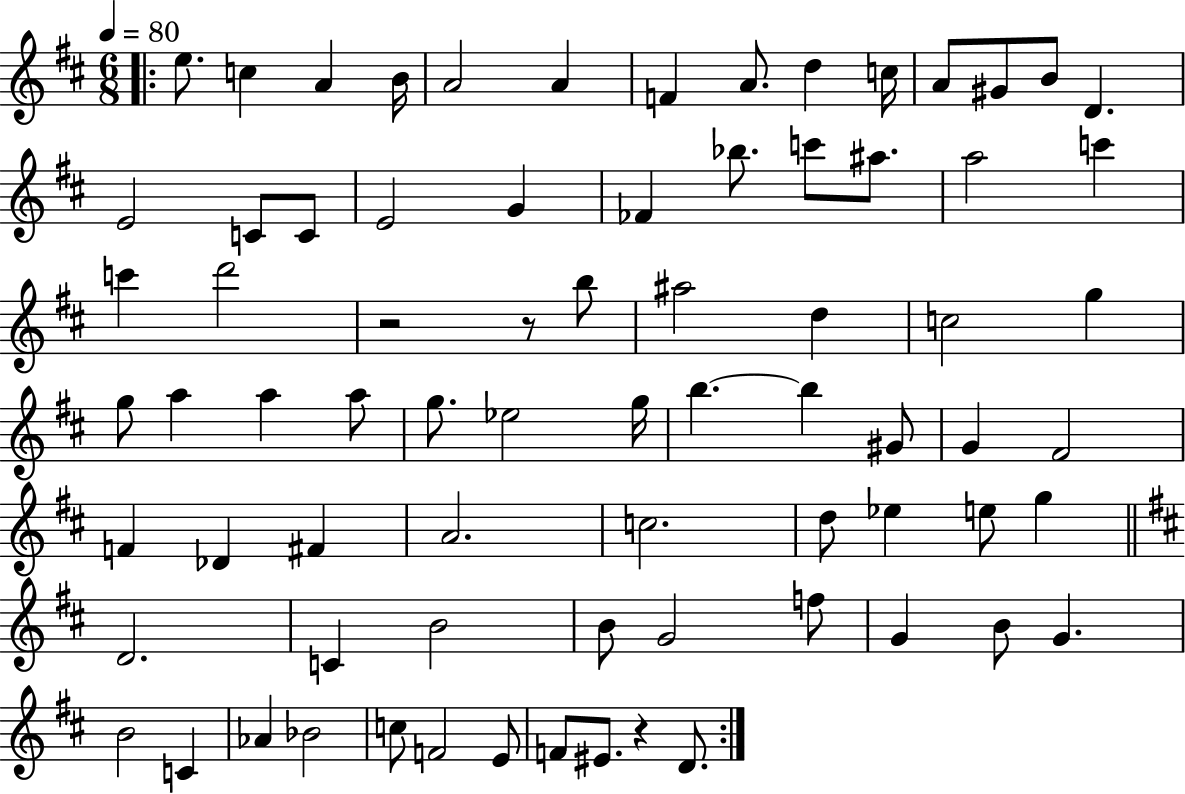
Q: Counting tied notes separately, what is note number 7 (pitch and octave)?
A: F4